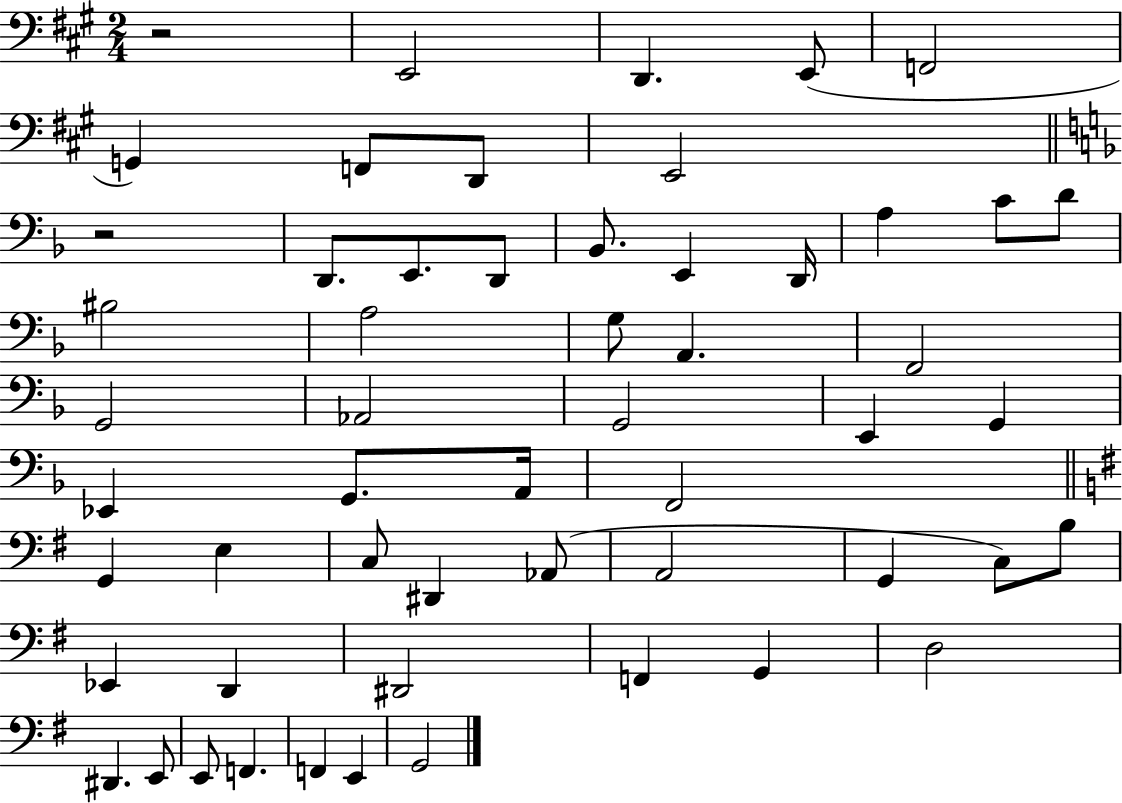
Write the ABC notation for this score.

X:1
T:
M:2/4
L:1/8
K:A clef=bass
z4 | E,,4 | D,,3 (E,, | =F,,4 |
=G,,2) =F,, D,, | E,,4 ||
K:Dm clef=bass
z4 | D,,3/2 E,,3/2 D,, | B,,3/2 E,,2 D,,/2 | A,2 C D |
^B,4 | A,4 | G, A,,3 | F,,4 |
G,,4 | _A,,4 | G,,4 | E,,2 G,,2 |
_E,,2 G,,3/2 A,,/2 | F,,4 ||
K:G clef=bass
G,,2 E,2 | C, ^D,,2 (_A,, | A,,4 | G,,2 C,) B, |
_E,,2 D,,2 | ^D,,4 | =F,,2 G,,2 | D,4 |
^D,,3 E,, | E,, =F,,3 | =F,,2 E,,2 | G,,4 |]